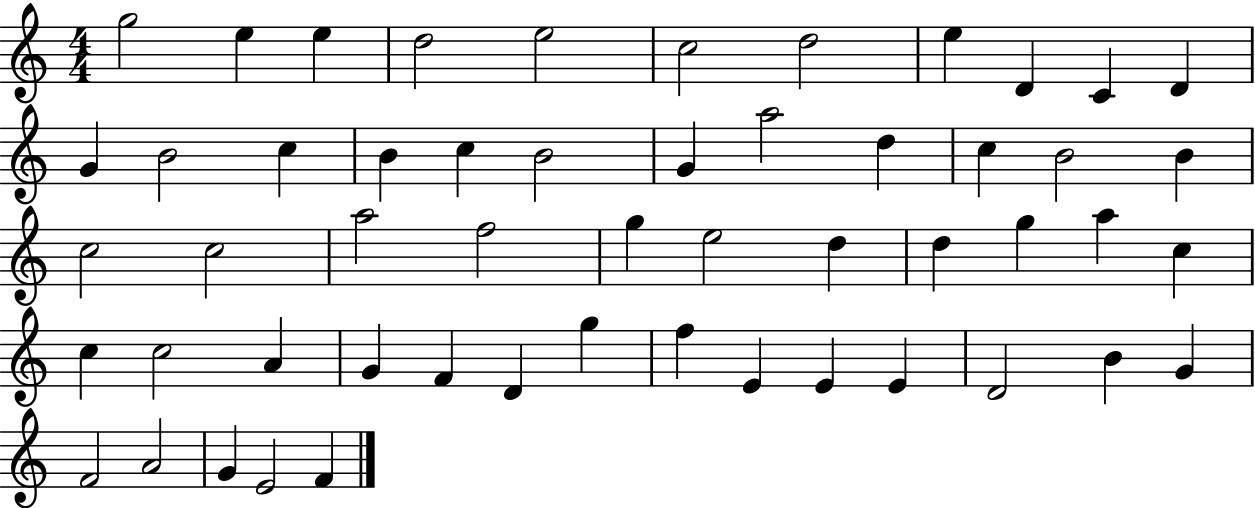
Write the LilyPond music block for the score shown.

{
  \clef treble
  \numericTimeSignature
  \time 4/4
  \key c \major
  g''2 e''4 e''4 | d''2 e''2 | c''2 d''2 | e''4 d'4 c'4 d'4 | \break g'4 b'2 c''4 | b'4 c''4 b'2 | g'4 a''2 d''4 | c''4 b'2 b'4 | \break c''2 c''2 | a''2 f''2 | g''4 e''2 d''4 | d''4 g''4 a''4 c''4 | \break c''4 c''2 a'4 | g'4 f'4 d'4 g''4 | f''4 e'4 e'4 e'4 | d'2 b'4 g'4 | \break f'2 a'2 | g'4 e'2 f'4 | \bar "|."
}